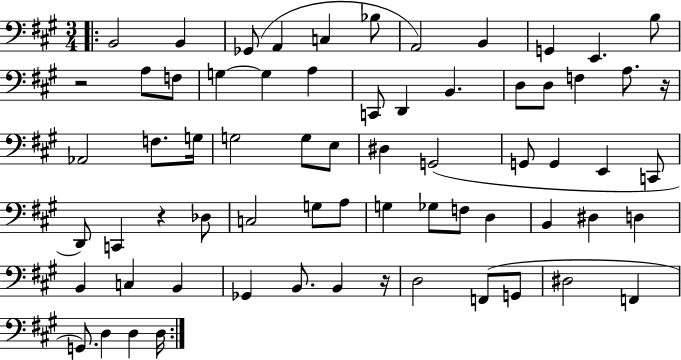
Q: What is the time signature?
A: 3/4